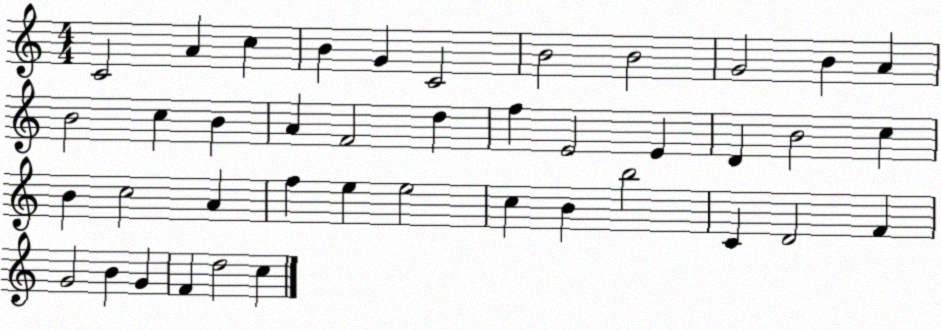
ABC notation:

X:1
T:
M:4/4
L:1/8
K:C
C4 A2 c2 | B2 G2 C4 | B4 B4 | G4 B2 A2 |
B4 c2 B2 | A2 F4 d2 | f2 E4 E2 | D2 B4 c2 |
B2 c4 A2 | f2 e2 e4 | c2 B2 b4 | C2 D4 F2 |
G4 B2 G2 | F2 d4 c2 |]